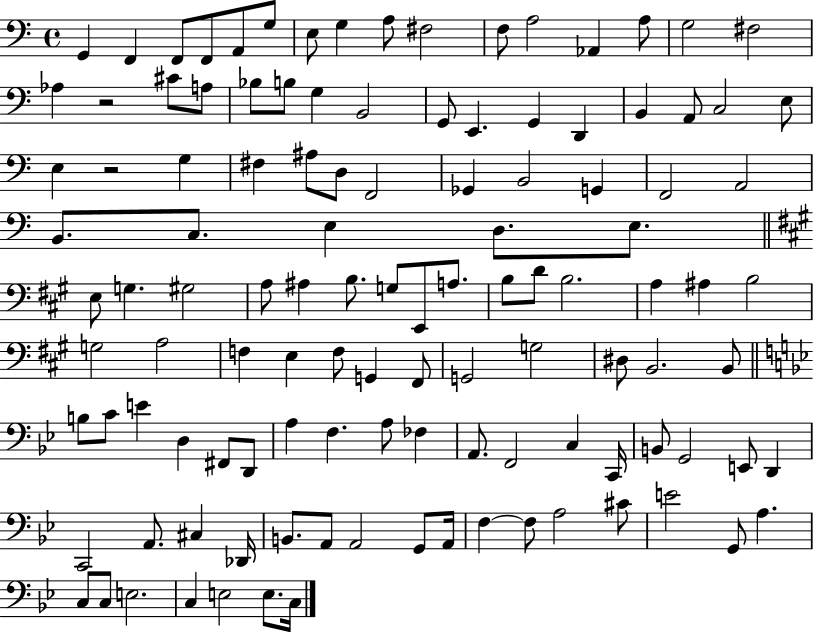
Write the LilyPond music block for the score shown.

{
  \clef bass
  \time 4/4
  \defaultTimeSignature
  \key c \major
  g,4 f,4 f,8 f,8 a,8 g8 | e8 g4 a8 fis2 | f8 a2 aes,4 a8 | g2 fis2 | \break aes4 r2 cis'8 a8 | bes8 b8 g4 b,2 | g,8 e,4. g,4 d,4 | b,4 a,8 c2 e8 | \break e4 r2 g4 | fis4 ais8 d8 f,2 | ges,4 b,2 g,4 | f,2 a,2 | \break b,8. c8. e4 d8. e8. | \bar "||" \break \key a \major e8 g4. gis2 | a8 ais4 b8. g8 e,8 a8. | b8 d'8 b2. | a4 ais4 b2 | \break g2 a2 | f4 e4 f8 g,4 fis,8 | g,2 g2 | dis8 b,2. b,8 | \break \bar "||" \break \key bes \major b8 c'8 e'4 d4 fis,8 d,8 | a4 f4. a8 fes4 | a,8. f,2 c4 c,16 | b,8 g,2 e,8 d,4 | \break c,2 a,8. cis4 des,16 | b,8. a,8 a,2 g,8 a,16 | f4~ f8 a2 cis'8 | e'2 g,8 a4. | \break c8 c8 e2. | c4 e2 e8. c16 | \bar "|."
}